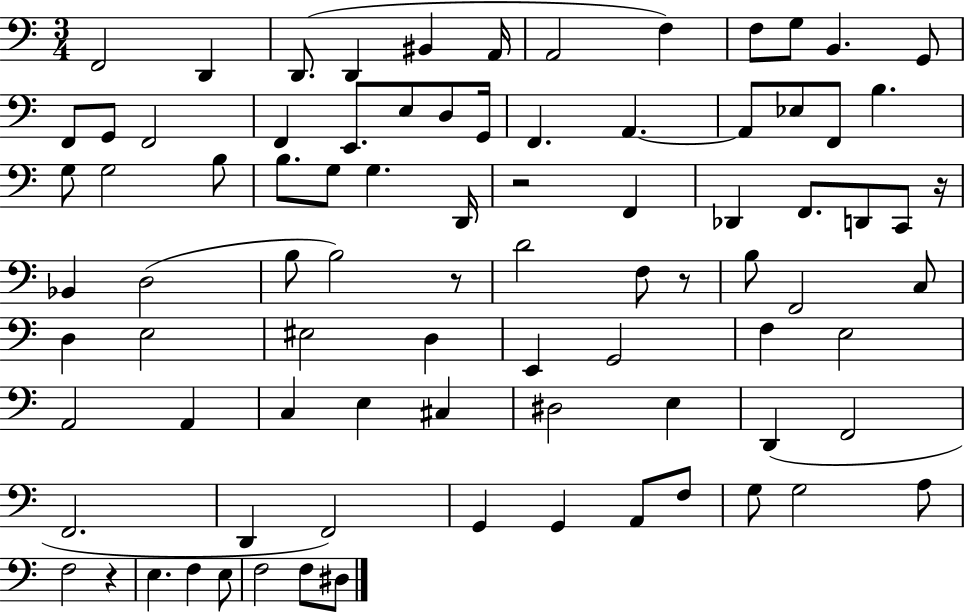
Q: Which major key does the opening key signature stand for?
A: C major